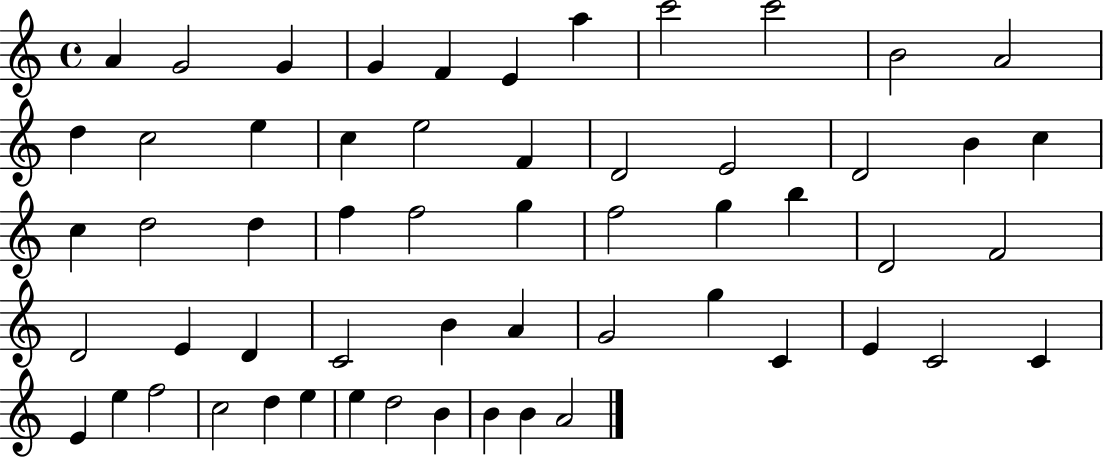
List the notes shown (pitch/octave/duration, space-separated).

A4/q G4/h G4/q G4/q F4/q E4/q A5/q C6/h C6/h B4/h A4/h D5/q C5/h E5/q C5/q E5/h F4/q D4/h E4/h D4/h B4/q C5/q C5/q D5/h D5/q F5/q F5/h G5/q F5/h G5/q B5/q D4/h F4/h D4/h E4/q D4/q C4/h B4/q A4/q G4/h G5/q C4/q E4/q C4/h C4/q E4/q E5/q F5/h C5/h D5/q E5/q E5/q D5/h B4/q B4/q B4/q A4/h